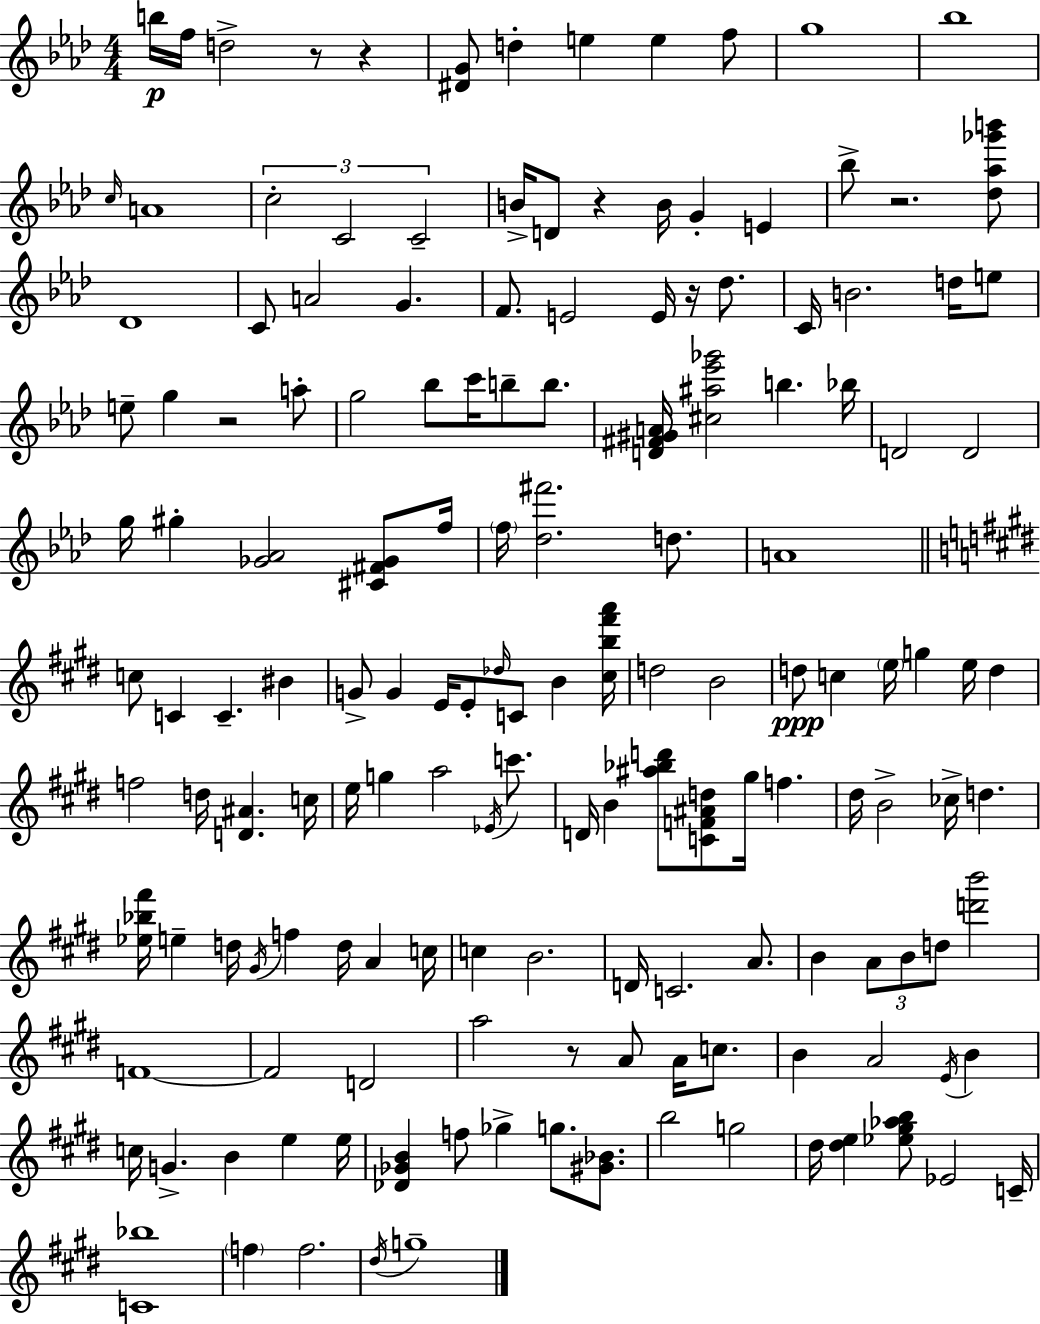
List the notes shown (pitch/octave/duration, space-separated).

B5/s F5/s D5/h R/e R/q [D#4,G4]/e D5/q E5/q E5/q F5/e G5/w Bb5/w {C5/s} A4/w 3(C5/h C4/h C4/h) B4/s D4/e R/q B4/s G4/q E4/q Bb5/e R/h. [Db5,Ab5,Gb6,B6]/e Db4/w C4/e A4/h G4/q. F4/e. E4/h E4/s R/s Db5/e. C4/s B4/h. D5/s E5/e E5/e G5/q R/h A5/e G5/h Bb5/e C6/s B5/e B5/e. [D4,F#4,G#4,A4]/s [C#5,A#5,Eb6,Gb6]/h B5/q. Bb5/s D4/h D4/h G5/s G#5/q [Gb4,Ab4]/h [C#4,F#4,Gb4]/e F5/s F5/s [Db5,F#6]/h. D5/e. A4/w C5/e C4/q C4/q. B#4/q G4/e G4/q E4/s E4/e {Db5/s} C4/e B4/q [C#5,B5,F#6,A6]/s D5/h B4/h D5/e C5/q E5/s G5/q E5/s D5/q F5/h D5/s [D4,A#4]/q. C5/s E5/s G5/q A5/h {Eb4/s} C6/e. D4/s B4/q [A#5,Bb5,D6]/e [C4,F4,A#4,D5]/e G#5/s F5/q. D#5/s B4/h Cb5/s D5/q. [Eb5,Bb5,F#6]/s E5/q D5/s {G#4/s} F5/q D5/s A4/q C5/s C5/q B4/h. D4/s C4/h. A4/e. B4/q 3(A4/e B4/e D5/e) [D6,B6]/h F4/w F4/h D4/h A5/h R/e A4/e A4/s C5/e. B4/q A4/h {E4/s} B4/q C5/s G4/q. B4/q E5/q E5/s [Db4,Gb4,B4]/q F5/e Gb5/q G5/e. [G#4,Bb4]/e. B5/h G5/h D#5/s [D#5,E5]/q [Eb5,G#5,Ab5,B5]/e Eb4/h C4/s [C4,Bb5]/w F5/q F5/h. {D#5/s} G5/w